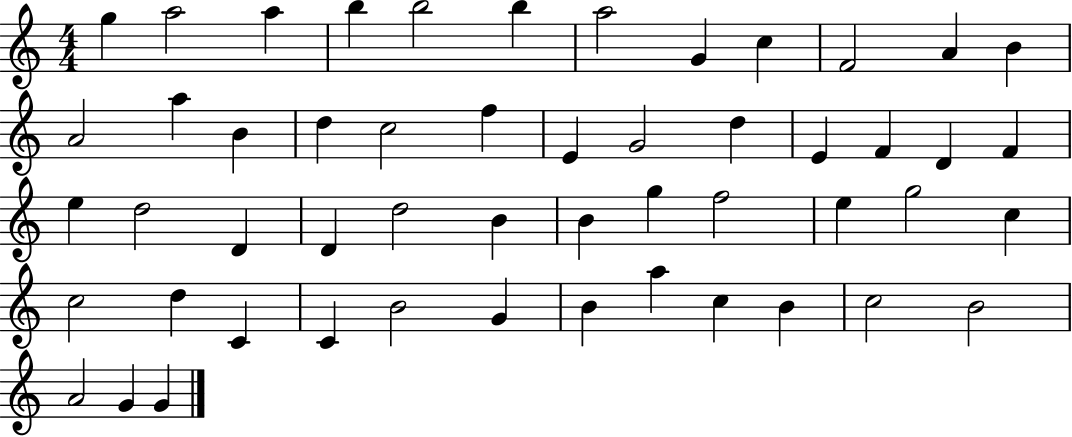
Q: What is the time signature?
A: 4/4